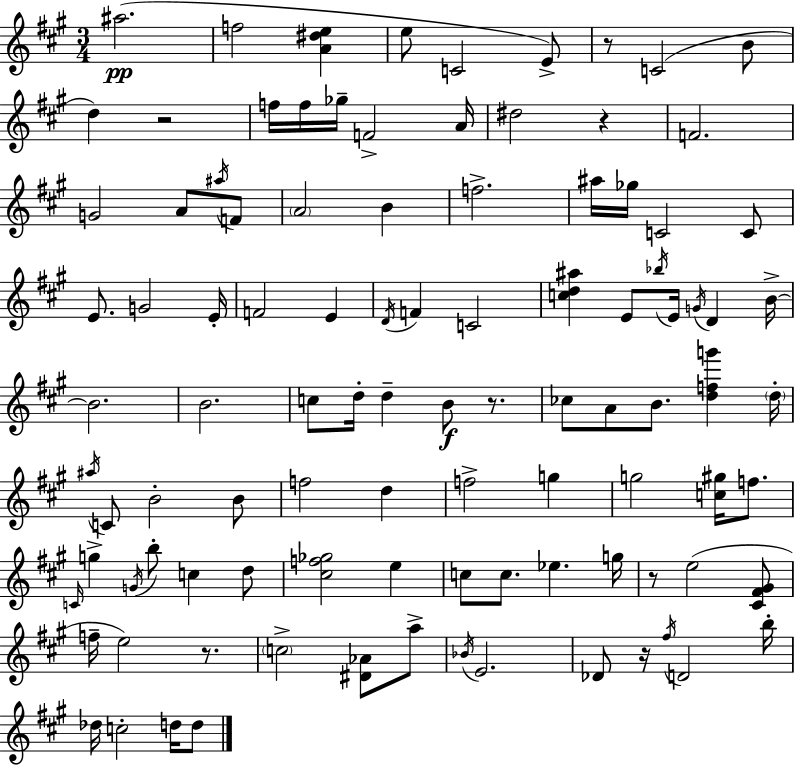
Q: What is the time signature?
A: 3/4